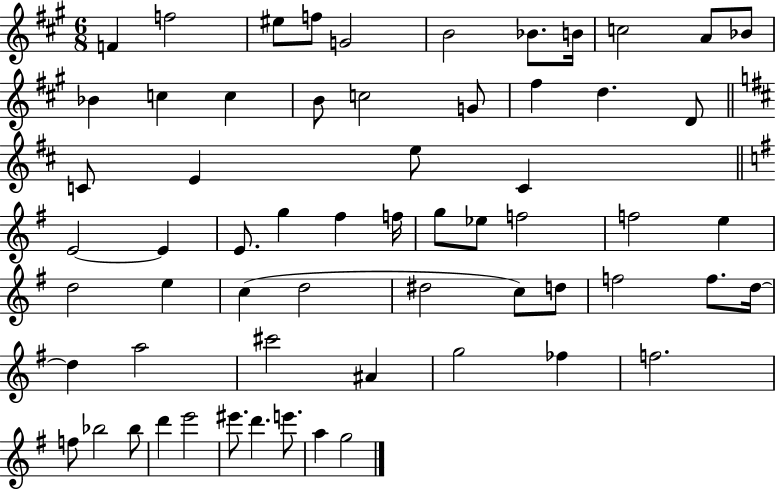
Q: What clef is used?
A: treble